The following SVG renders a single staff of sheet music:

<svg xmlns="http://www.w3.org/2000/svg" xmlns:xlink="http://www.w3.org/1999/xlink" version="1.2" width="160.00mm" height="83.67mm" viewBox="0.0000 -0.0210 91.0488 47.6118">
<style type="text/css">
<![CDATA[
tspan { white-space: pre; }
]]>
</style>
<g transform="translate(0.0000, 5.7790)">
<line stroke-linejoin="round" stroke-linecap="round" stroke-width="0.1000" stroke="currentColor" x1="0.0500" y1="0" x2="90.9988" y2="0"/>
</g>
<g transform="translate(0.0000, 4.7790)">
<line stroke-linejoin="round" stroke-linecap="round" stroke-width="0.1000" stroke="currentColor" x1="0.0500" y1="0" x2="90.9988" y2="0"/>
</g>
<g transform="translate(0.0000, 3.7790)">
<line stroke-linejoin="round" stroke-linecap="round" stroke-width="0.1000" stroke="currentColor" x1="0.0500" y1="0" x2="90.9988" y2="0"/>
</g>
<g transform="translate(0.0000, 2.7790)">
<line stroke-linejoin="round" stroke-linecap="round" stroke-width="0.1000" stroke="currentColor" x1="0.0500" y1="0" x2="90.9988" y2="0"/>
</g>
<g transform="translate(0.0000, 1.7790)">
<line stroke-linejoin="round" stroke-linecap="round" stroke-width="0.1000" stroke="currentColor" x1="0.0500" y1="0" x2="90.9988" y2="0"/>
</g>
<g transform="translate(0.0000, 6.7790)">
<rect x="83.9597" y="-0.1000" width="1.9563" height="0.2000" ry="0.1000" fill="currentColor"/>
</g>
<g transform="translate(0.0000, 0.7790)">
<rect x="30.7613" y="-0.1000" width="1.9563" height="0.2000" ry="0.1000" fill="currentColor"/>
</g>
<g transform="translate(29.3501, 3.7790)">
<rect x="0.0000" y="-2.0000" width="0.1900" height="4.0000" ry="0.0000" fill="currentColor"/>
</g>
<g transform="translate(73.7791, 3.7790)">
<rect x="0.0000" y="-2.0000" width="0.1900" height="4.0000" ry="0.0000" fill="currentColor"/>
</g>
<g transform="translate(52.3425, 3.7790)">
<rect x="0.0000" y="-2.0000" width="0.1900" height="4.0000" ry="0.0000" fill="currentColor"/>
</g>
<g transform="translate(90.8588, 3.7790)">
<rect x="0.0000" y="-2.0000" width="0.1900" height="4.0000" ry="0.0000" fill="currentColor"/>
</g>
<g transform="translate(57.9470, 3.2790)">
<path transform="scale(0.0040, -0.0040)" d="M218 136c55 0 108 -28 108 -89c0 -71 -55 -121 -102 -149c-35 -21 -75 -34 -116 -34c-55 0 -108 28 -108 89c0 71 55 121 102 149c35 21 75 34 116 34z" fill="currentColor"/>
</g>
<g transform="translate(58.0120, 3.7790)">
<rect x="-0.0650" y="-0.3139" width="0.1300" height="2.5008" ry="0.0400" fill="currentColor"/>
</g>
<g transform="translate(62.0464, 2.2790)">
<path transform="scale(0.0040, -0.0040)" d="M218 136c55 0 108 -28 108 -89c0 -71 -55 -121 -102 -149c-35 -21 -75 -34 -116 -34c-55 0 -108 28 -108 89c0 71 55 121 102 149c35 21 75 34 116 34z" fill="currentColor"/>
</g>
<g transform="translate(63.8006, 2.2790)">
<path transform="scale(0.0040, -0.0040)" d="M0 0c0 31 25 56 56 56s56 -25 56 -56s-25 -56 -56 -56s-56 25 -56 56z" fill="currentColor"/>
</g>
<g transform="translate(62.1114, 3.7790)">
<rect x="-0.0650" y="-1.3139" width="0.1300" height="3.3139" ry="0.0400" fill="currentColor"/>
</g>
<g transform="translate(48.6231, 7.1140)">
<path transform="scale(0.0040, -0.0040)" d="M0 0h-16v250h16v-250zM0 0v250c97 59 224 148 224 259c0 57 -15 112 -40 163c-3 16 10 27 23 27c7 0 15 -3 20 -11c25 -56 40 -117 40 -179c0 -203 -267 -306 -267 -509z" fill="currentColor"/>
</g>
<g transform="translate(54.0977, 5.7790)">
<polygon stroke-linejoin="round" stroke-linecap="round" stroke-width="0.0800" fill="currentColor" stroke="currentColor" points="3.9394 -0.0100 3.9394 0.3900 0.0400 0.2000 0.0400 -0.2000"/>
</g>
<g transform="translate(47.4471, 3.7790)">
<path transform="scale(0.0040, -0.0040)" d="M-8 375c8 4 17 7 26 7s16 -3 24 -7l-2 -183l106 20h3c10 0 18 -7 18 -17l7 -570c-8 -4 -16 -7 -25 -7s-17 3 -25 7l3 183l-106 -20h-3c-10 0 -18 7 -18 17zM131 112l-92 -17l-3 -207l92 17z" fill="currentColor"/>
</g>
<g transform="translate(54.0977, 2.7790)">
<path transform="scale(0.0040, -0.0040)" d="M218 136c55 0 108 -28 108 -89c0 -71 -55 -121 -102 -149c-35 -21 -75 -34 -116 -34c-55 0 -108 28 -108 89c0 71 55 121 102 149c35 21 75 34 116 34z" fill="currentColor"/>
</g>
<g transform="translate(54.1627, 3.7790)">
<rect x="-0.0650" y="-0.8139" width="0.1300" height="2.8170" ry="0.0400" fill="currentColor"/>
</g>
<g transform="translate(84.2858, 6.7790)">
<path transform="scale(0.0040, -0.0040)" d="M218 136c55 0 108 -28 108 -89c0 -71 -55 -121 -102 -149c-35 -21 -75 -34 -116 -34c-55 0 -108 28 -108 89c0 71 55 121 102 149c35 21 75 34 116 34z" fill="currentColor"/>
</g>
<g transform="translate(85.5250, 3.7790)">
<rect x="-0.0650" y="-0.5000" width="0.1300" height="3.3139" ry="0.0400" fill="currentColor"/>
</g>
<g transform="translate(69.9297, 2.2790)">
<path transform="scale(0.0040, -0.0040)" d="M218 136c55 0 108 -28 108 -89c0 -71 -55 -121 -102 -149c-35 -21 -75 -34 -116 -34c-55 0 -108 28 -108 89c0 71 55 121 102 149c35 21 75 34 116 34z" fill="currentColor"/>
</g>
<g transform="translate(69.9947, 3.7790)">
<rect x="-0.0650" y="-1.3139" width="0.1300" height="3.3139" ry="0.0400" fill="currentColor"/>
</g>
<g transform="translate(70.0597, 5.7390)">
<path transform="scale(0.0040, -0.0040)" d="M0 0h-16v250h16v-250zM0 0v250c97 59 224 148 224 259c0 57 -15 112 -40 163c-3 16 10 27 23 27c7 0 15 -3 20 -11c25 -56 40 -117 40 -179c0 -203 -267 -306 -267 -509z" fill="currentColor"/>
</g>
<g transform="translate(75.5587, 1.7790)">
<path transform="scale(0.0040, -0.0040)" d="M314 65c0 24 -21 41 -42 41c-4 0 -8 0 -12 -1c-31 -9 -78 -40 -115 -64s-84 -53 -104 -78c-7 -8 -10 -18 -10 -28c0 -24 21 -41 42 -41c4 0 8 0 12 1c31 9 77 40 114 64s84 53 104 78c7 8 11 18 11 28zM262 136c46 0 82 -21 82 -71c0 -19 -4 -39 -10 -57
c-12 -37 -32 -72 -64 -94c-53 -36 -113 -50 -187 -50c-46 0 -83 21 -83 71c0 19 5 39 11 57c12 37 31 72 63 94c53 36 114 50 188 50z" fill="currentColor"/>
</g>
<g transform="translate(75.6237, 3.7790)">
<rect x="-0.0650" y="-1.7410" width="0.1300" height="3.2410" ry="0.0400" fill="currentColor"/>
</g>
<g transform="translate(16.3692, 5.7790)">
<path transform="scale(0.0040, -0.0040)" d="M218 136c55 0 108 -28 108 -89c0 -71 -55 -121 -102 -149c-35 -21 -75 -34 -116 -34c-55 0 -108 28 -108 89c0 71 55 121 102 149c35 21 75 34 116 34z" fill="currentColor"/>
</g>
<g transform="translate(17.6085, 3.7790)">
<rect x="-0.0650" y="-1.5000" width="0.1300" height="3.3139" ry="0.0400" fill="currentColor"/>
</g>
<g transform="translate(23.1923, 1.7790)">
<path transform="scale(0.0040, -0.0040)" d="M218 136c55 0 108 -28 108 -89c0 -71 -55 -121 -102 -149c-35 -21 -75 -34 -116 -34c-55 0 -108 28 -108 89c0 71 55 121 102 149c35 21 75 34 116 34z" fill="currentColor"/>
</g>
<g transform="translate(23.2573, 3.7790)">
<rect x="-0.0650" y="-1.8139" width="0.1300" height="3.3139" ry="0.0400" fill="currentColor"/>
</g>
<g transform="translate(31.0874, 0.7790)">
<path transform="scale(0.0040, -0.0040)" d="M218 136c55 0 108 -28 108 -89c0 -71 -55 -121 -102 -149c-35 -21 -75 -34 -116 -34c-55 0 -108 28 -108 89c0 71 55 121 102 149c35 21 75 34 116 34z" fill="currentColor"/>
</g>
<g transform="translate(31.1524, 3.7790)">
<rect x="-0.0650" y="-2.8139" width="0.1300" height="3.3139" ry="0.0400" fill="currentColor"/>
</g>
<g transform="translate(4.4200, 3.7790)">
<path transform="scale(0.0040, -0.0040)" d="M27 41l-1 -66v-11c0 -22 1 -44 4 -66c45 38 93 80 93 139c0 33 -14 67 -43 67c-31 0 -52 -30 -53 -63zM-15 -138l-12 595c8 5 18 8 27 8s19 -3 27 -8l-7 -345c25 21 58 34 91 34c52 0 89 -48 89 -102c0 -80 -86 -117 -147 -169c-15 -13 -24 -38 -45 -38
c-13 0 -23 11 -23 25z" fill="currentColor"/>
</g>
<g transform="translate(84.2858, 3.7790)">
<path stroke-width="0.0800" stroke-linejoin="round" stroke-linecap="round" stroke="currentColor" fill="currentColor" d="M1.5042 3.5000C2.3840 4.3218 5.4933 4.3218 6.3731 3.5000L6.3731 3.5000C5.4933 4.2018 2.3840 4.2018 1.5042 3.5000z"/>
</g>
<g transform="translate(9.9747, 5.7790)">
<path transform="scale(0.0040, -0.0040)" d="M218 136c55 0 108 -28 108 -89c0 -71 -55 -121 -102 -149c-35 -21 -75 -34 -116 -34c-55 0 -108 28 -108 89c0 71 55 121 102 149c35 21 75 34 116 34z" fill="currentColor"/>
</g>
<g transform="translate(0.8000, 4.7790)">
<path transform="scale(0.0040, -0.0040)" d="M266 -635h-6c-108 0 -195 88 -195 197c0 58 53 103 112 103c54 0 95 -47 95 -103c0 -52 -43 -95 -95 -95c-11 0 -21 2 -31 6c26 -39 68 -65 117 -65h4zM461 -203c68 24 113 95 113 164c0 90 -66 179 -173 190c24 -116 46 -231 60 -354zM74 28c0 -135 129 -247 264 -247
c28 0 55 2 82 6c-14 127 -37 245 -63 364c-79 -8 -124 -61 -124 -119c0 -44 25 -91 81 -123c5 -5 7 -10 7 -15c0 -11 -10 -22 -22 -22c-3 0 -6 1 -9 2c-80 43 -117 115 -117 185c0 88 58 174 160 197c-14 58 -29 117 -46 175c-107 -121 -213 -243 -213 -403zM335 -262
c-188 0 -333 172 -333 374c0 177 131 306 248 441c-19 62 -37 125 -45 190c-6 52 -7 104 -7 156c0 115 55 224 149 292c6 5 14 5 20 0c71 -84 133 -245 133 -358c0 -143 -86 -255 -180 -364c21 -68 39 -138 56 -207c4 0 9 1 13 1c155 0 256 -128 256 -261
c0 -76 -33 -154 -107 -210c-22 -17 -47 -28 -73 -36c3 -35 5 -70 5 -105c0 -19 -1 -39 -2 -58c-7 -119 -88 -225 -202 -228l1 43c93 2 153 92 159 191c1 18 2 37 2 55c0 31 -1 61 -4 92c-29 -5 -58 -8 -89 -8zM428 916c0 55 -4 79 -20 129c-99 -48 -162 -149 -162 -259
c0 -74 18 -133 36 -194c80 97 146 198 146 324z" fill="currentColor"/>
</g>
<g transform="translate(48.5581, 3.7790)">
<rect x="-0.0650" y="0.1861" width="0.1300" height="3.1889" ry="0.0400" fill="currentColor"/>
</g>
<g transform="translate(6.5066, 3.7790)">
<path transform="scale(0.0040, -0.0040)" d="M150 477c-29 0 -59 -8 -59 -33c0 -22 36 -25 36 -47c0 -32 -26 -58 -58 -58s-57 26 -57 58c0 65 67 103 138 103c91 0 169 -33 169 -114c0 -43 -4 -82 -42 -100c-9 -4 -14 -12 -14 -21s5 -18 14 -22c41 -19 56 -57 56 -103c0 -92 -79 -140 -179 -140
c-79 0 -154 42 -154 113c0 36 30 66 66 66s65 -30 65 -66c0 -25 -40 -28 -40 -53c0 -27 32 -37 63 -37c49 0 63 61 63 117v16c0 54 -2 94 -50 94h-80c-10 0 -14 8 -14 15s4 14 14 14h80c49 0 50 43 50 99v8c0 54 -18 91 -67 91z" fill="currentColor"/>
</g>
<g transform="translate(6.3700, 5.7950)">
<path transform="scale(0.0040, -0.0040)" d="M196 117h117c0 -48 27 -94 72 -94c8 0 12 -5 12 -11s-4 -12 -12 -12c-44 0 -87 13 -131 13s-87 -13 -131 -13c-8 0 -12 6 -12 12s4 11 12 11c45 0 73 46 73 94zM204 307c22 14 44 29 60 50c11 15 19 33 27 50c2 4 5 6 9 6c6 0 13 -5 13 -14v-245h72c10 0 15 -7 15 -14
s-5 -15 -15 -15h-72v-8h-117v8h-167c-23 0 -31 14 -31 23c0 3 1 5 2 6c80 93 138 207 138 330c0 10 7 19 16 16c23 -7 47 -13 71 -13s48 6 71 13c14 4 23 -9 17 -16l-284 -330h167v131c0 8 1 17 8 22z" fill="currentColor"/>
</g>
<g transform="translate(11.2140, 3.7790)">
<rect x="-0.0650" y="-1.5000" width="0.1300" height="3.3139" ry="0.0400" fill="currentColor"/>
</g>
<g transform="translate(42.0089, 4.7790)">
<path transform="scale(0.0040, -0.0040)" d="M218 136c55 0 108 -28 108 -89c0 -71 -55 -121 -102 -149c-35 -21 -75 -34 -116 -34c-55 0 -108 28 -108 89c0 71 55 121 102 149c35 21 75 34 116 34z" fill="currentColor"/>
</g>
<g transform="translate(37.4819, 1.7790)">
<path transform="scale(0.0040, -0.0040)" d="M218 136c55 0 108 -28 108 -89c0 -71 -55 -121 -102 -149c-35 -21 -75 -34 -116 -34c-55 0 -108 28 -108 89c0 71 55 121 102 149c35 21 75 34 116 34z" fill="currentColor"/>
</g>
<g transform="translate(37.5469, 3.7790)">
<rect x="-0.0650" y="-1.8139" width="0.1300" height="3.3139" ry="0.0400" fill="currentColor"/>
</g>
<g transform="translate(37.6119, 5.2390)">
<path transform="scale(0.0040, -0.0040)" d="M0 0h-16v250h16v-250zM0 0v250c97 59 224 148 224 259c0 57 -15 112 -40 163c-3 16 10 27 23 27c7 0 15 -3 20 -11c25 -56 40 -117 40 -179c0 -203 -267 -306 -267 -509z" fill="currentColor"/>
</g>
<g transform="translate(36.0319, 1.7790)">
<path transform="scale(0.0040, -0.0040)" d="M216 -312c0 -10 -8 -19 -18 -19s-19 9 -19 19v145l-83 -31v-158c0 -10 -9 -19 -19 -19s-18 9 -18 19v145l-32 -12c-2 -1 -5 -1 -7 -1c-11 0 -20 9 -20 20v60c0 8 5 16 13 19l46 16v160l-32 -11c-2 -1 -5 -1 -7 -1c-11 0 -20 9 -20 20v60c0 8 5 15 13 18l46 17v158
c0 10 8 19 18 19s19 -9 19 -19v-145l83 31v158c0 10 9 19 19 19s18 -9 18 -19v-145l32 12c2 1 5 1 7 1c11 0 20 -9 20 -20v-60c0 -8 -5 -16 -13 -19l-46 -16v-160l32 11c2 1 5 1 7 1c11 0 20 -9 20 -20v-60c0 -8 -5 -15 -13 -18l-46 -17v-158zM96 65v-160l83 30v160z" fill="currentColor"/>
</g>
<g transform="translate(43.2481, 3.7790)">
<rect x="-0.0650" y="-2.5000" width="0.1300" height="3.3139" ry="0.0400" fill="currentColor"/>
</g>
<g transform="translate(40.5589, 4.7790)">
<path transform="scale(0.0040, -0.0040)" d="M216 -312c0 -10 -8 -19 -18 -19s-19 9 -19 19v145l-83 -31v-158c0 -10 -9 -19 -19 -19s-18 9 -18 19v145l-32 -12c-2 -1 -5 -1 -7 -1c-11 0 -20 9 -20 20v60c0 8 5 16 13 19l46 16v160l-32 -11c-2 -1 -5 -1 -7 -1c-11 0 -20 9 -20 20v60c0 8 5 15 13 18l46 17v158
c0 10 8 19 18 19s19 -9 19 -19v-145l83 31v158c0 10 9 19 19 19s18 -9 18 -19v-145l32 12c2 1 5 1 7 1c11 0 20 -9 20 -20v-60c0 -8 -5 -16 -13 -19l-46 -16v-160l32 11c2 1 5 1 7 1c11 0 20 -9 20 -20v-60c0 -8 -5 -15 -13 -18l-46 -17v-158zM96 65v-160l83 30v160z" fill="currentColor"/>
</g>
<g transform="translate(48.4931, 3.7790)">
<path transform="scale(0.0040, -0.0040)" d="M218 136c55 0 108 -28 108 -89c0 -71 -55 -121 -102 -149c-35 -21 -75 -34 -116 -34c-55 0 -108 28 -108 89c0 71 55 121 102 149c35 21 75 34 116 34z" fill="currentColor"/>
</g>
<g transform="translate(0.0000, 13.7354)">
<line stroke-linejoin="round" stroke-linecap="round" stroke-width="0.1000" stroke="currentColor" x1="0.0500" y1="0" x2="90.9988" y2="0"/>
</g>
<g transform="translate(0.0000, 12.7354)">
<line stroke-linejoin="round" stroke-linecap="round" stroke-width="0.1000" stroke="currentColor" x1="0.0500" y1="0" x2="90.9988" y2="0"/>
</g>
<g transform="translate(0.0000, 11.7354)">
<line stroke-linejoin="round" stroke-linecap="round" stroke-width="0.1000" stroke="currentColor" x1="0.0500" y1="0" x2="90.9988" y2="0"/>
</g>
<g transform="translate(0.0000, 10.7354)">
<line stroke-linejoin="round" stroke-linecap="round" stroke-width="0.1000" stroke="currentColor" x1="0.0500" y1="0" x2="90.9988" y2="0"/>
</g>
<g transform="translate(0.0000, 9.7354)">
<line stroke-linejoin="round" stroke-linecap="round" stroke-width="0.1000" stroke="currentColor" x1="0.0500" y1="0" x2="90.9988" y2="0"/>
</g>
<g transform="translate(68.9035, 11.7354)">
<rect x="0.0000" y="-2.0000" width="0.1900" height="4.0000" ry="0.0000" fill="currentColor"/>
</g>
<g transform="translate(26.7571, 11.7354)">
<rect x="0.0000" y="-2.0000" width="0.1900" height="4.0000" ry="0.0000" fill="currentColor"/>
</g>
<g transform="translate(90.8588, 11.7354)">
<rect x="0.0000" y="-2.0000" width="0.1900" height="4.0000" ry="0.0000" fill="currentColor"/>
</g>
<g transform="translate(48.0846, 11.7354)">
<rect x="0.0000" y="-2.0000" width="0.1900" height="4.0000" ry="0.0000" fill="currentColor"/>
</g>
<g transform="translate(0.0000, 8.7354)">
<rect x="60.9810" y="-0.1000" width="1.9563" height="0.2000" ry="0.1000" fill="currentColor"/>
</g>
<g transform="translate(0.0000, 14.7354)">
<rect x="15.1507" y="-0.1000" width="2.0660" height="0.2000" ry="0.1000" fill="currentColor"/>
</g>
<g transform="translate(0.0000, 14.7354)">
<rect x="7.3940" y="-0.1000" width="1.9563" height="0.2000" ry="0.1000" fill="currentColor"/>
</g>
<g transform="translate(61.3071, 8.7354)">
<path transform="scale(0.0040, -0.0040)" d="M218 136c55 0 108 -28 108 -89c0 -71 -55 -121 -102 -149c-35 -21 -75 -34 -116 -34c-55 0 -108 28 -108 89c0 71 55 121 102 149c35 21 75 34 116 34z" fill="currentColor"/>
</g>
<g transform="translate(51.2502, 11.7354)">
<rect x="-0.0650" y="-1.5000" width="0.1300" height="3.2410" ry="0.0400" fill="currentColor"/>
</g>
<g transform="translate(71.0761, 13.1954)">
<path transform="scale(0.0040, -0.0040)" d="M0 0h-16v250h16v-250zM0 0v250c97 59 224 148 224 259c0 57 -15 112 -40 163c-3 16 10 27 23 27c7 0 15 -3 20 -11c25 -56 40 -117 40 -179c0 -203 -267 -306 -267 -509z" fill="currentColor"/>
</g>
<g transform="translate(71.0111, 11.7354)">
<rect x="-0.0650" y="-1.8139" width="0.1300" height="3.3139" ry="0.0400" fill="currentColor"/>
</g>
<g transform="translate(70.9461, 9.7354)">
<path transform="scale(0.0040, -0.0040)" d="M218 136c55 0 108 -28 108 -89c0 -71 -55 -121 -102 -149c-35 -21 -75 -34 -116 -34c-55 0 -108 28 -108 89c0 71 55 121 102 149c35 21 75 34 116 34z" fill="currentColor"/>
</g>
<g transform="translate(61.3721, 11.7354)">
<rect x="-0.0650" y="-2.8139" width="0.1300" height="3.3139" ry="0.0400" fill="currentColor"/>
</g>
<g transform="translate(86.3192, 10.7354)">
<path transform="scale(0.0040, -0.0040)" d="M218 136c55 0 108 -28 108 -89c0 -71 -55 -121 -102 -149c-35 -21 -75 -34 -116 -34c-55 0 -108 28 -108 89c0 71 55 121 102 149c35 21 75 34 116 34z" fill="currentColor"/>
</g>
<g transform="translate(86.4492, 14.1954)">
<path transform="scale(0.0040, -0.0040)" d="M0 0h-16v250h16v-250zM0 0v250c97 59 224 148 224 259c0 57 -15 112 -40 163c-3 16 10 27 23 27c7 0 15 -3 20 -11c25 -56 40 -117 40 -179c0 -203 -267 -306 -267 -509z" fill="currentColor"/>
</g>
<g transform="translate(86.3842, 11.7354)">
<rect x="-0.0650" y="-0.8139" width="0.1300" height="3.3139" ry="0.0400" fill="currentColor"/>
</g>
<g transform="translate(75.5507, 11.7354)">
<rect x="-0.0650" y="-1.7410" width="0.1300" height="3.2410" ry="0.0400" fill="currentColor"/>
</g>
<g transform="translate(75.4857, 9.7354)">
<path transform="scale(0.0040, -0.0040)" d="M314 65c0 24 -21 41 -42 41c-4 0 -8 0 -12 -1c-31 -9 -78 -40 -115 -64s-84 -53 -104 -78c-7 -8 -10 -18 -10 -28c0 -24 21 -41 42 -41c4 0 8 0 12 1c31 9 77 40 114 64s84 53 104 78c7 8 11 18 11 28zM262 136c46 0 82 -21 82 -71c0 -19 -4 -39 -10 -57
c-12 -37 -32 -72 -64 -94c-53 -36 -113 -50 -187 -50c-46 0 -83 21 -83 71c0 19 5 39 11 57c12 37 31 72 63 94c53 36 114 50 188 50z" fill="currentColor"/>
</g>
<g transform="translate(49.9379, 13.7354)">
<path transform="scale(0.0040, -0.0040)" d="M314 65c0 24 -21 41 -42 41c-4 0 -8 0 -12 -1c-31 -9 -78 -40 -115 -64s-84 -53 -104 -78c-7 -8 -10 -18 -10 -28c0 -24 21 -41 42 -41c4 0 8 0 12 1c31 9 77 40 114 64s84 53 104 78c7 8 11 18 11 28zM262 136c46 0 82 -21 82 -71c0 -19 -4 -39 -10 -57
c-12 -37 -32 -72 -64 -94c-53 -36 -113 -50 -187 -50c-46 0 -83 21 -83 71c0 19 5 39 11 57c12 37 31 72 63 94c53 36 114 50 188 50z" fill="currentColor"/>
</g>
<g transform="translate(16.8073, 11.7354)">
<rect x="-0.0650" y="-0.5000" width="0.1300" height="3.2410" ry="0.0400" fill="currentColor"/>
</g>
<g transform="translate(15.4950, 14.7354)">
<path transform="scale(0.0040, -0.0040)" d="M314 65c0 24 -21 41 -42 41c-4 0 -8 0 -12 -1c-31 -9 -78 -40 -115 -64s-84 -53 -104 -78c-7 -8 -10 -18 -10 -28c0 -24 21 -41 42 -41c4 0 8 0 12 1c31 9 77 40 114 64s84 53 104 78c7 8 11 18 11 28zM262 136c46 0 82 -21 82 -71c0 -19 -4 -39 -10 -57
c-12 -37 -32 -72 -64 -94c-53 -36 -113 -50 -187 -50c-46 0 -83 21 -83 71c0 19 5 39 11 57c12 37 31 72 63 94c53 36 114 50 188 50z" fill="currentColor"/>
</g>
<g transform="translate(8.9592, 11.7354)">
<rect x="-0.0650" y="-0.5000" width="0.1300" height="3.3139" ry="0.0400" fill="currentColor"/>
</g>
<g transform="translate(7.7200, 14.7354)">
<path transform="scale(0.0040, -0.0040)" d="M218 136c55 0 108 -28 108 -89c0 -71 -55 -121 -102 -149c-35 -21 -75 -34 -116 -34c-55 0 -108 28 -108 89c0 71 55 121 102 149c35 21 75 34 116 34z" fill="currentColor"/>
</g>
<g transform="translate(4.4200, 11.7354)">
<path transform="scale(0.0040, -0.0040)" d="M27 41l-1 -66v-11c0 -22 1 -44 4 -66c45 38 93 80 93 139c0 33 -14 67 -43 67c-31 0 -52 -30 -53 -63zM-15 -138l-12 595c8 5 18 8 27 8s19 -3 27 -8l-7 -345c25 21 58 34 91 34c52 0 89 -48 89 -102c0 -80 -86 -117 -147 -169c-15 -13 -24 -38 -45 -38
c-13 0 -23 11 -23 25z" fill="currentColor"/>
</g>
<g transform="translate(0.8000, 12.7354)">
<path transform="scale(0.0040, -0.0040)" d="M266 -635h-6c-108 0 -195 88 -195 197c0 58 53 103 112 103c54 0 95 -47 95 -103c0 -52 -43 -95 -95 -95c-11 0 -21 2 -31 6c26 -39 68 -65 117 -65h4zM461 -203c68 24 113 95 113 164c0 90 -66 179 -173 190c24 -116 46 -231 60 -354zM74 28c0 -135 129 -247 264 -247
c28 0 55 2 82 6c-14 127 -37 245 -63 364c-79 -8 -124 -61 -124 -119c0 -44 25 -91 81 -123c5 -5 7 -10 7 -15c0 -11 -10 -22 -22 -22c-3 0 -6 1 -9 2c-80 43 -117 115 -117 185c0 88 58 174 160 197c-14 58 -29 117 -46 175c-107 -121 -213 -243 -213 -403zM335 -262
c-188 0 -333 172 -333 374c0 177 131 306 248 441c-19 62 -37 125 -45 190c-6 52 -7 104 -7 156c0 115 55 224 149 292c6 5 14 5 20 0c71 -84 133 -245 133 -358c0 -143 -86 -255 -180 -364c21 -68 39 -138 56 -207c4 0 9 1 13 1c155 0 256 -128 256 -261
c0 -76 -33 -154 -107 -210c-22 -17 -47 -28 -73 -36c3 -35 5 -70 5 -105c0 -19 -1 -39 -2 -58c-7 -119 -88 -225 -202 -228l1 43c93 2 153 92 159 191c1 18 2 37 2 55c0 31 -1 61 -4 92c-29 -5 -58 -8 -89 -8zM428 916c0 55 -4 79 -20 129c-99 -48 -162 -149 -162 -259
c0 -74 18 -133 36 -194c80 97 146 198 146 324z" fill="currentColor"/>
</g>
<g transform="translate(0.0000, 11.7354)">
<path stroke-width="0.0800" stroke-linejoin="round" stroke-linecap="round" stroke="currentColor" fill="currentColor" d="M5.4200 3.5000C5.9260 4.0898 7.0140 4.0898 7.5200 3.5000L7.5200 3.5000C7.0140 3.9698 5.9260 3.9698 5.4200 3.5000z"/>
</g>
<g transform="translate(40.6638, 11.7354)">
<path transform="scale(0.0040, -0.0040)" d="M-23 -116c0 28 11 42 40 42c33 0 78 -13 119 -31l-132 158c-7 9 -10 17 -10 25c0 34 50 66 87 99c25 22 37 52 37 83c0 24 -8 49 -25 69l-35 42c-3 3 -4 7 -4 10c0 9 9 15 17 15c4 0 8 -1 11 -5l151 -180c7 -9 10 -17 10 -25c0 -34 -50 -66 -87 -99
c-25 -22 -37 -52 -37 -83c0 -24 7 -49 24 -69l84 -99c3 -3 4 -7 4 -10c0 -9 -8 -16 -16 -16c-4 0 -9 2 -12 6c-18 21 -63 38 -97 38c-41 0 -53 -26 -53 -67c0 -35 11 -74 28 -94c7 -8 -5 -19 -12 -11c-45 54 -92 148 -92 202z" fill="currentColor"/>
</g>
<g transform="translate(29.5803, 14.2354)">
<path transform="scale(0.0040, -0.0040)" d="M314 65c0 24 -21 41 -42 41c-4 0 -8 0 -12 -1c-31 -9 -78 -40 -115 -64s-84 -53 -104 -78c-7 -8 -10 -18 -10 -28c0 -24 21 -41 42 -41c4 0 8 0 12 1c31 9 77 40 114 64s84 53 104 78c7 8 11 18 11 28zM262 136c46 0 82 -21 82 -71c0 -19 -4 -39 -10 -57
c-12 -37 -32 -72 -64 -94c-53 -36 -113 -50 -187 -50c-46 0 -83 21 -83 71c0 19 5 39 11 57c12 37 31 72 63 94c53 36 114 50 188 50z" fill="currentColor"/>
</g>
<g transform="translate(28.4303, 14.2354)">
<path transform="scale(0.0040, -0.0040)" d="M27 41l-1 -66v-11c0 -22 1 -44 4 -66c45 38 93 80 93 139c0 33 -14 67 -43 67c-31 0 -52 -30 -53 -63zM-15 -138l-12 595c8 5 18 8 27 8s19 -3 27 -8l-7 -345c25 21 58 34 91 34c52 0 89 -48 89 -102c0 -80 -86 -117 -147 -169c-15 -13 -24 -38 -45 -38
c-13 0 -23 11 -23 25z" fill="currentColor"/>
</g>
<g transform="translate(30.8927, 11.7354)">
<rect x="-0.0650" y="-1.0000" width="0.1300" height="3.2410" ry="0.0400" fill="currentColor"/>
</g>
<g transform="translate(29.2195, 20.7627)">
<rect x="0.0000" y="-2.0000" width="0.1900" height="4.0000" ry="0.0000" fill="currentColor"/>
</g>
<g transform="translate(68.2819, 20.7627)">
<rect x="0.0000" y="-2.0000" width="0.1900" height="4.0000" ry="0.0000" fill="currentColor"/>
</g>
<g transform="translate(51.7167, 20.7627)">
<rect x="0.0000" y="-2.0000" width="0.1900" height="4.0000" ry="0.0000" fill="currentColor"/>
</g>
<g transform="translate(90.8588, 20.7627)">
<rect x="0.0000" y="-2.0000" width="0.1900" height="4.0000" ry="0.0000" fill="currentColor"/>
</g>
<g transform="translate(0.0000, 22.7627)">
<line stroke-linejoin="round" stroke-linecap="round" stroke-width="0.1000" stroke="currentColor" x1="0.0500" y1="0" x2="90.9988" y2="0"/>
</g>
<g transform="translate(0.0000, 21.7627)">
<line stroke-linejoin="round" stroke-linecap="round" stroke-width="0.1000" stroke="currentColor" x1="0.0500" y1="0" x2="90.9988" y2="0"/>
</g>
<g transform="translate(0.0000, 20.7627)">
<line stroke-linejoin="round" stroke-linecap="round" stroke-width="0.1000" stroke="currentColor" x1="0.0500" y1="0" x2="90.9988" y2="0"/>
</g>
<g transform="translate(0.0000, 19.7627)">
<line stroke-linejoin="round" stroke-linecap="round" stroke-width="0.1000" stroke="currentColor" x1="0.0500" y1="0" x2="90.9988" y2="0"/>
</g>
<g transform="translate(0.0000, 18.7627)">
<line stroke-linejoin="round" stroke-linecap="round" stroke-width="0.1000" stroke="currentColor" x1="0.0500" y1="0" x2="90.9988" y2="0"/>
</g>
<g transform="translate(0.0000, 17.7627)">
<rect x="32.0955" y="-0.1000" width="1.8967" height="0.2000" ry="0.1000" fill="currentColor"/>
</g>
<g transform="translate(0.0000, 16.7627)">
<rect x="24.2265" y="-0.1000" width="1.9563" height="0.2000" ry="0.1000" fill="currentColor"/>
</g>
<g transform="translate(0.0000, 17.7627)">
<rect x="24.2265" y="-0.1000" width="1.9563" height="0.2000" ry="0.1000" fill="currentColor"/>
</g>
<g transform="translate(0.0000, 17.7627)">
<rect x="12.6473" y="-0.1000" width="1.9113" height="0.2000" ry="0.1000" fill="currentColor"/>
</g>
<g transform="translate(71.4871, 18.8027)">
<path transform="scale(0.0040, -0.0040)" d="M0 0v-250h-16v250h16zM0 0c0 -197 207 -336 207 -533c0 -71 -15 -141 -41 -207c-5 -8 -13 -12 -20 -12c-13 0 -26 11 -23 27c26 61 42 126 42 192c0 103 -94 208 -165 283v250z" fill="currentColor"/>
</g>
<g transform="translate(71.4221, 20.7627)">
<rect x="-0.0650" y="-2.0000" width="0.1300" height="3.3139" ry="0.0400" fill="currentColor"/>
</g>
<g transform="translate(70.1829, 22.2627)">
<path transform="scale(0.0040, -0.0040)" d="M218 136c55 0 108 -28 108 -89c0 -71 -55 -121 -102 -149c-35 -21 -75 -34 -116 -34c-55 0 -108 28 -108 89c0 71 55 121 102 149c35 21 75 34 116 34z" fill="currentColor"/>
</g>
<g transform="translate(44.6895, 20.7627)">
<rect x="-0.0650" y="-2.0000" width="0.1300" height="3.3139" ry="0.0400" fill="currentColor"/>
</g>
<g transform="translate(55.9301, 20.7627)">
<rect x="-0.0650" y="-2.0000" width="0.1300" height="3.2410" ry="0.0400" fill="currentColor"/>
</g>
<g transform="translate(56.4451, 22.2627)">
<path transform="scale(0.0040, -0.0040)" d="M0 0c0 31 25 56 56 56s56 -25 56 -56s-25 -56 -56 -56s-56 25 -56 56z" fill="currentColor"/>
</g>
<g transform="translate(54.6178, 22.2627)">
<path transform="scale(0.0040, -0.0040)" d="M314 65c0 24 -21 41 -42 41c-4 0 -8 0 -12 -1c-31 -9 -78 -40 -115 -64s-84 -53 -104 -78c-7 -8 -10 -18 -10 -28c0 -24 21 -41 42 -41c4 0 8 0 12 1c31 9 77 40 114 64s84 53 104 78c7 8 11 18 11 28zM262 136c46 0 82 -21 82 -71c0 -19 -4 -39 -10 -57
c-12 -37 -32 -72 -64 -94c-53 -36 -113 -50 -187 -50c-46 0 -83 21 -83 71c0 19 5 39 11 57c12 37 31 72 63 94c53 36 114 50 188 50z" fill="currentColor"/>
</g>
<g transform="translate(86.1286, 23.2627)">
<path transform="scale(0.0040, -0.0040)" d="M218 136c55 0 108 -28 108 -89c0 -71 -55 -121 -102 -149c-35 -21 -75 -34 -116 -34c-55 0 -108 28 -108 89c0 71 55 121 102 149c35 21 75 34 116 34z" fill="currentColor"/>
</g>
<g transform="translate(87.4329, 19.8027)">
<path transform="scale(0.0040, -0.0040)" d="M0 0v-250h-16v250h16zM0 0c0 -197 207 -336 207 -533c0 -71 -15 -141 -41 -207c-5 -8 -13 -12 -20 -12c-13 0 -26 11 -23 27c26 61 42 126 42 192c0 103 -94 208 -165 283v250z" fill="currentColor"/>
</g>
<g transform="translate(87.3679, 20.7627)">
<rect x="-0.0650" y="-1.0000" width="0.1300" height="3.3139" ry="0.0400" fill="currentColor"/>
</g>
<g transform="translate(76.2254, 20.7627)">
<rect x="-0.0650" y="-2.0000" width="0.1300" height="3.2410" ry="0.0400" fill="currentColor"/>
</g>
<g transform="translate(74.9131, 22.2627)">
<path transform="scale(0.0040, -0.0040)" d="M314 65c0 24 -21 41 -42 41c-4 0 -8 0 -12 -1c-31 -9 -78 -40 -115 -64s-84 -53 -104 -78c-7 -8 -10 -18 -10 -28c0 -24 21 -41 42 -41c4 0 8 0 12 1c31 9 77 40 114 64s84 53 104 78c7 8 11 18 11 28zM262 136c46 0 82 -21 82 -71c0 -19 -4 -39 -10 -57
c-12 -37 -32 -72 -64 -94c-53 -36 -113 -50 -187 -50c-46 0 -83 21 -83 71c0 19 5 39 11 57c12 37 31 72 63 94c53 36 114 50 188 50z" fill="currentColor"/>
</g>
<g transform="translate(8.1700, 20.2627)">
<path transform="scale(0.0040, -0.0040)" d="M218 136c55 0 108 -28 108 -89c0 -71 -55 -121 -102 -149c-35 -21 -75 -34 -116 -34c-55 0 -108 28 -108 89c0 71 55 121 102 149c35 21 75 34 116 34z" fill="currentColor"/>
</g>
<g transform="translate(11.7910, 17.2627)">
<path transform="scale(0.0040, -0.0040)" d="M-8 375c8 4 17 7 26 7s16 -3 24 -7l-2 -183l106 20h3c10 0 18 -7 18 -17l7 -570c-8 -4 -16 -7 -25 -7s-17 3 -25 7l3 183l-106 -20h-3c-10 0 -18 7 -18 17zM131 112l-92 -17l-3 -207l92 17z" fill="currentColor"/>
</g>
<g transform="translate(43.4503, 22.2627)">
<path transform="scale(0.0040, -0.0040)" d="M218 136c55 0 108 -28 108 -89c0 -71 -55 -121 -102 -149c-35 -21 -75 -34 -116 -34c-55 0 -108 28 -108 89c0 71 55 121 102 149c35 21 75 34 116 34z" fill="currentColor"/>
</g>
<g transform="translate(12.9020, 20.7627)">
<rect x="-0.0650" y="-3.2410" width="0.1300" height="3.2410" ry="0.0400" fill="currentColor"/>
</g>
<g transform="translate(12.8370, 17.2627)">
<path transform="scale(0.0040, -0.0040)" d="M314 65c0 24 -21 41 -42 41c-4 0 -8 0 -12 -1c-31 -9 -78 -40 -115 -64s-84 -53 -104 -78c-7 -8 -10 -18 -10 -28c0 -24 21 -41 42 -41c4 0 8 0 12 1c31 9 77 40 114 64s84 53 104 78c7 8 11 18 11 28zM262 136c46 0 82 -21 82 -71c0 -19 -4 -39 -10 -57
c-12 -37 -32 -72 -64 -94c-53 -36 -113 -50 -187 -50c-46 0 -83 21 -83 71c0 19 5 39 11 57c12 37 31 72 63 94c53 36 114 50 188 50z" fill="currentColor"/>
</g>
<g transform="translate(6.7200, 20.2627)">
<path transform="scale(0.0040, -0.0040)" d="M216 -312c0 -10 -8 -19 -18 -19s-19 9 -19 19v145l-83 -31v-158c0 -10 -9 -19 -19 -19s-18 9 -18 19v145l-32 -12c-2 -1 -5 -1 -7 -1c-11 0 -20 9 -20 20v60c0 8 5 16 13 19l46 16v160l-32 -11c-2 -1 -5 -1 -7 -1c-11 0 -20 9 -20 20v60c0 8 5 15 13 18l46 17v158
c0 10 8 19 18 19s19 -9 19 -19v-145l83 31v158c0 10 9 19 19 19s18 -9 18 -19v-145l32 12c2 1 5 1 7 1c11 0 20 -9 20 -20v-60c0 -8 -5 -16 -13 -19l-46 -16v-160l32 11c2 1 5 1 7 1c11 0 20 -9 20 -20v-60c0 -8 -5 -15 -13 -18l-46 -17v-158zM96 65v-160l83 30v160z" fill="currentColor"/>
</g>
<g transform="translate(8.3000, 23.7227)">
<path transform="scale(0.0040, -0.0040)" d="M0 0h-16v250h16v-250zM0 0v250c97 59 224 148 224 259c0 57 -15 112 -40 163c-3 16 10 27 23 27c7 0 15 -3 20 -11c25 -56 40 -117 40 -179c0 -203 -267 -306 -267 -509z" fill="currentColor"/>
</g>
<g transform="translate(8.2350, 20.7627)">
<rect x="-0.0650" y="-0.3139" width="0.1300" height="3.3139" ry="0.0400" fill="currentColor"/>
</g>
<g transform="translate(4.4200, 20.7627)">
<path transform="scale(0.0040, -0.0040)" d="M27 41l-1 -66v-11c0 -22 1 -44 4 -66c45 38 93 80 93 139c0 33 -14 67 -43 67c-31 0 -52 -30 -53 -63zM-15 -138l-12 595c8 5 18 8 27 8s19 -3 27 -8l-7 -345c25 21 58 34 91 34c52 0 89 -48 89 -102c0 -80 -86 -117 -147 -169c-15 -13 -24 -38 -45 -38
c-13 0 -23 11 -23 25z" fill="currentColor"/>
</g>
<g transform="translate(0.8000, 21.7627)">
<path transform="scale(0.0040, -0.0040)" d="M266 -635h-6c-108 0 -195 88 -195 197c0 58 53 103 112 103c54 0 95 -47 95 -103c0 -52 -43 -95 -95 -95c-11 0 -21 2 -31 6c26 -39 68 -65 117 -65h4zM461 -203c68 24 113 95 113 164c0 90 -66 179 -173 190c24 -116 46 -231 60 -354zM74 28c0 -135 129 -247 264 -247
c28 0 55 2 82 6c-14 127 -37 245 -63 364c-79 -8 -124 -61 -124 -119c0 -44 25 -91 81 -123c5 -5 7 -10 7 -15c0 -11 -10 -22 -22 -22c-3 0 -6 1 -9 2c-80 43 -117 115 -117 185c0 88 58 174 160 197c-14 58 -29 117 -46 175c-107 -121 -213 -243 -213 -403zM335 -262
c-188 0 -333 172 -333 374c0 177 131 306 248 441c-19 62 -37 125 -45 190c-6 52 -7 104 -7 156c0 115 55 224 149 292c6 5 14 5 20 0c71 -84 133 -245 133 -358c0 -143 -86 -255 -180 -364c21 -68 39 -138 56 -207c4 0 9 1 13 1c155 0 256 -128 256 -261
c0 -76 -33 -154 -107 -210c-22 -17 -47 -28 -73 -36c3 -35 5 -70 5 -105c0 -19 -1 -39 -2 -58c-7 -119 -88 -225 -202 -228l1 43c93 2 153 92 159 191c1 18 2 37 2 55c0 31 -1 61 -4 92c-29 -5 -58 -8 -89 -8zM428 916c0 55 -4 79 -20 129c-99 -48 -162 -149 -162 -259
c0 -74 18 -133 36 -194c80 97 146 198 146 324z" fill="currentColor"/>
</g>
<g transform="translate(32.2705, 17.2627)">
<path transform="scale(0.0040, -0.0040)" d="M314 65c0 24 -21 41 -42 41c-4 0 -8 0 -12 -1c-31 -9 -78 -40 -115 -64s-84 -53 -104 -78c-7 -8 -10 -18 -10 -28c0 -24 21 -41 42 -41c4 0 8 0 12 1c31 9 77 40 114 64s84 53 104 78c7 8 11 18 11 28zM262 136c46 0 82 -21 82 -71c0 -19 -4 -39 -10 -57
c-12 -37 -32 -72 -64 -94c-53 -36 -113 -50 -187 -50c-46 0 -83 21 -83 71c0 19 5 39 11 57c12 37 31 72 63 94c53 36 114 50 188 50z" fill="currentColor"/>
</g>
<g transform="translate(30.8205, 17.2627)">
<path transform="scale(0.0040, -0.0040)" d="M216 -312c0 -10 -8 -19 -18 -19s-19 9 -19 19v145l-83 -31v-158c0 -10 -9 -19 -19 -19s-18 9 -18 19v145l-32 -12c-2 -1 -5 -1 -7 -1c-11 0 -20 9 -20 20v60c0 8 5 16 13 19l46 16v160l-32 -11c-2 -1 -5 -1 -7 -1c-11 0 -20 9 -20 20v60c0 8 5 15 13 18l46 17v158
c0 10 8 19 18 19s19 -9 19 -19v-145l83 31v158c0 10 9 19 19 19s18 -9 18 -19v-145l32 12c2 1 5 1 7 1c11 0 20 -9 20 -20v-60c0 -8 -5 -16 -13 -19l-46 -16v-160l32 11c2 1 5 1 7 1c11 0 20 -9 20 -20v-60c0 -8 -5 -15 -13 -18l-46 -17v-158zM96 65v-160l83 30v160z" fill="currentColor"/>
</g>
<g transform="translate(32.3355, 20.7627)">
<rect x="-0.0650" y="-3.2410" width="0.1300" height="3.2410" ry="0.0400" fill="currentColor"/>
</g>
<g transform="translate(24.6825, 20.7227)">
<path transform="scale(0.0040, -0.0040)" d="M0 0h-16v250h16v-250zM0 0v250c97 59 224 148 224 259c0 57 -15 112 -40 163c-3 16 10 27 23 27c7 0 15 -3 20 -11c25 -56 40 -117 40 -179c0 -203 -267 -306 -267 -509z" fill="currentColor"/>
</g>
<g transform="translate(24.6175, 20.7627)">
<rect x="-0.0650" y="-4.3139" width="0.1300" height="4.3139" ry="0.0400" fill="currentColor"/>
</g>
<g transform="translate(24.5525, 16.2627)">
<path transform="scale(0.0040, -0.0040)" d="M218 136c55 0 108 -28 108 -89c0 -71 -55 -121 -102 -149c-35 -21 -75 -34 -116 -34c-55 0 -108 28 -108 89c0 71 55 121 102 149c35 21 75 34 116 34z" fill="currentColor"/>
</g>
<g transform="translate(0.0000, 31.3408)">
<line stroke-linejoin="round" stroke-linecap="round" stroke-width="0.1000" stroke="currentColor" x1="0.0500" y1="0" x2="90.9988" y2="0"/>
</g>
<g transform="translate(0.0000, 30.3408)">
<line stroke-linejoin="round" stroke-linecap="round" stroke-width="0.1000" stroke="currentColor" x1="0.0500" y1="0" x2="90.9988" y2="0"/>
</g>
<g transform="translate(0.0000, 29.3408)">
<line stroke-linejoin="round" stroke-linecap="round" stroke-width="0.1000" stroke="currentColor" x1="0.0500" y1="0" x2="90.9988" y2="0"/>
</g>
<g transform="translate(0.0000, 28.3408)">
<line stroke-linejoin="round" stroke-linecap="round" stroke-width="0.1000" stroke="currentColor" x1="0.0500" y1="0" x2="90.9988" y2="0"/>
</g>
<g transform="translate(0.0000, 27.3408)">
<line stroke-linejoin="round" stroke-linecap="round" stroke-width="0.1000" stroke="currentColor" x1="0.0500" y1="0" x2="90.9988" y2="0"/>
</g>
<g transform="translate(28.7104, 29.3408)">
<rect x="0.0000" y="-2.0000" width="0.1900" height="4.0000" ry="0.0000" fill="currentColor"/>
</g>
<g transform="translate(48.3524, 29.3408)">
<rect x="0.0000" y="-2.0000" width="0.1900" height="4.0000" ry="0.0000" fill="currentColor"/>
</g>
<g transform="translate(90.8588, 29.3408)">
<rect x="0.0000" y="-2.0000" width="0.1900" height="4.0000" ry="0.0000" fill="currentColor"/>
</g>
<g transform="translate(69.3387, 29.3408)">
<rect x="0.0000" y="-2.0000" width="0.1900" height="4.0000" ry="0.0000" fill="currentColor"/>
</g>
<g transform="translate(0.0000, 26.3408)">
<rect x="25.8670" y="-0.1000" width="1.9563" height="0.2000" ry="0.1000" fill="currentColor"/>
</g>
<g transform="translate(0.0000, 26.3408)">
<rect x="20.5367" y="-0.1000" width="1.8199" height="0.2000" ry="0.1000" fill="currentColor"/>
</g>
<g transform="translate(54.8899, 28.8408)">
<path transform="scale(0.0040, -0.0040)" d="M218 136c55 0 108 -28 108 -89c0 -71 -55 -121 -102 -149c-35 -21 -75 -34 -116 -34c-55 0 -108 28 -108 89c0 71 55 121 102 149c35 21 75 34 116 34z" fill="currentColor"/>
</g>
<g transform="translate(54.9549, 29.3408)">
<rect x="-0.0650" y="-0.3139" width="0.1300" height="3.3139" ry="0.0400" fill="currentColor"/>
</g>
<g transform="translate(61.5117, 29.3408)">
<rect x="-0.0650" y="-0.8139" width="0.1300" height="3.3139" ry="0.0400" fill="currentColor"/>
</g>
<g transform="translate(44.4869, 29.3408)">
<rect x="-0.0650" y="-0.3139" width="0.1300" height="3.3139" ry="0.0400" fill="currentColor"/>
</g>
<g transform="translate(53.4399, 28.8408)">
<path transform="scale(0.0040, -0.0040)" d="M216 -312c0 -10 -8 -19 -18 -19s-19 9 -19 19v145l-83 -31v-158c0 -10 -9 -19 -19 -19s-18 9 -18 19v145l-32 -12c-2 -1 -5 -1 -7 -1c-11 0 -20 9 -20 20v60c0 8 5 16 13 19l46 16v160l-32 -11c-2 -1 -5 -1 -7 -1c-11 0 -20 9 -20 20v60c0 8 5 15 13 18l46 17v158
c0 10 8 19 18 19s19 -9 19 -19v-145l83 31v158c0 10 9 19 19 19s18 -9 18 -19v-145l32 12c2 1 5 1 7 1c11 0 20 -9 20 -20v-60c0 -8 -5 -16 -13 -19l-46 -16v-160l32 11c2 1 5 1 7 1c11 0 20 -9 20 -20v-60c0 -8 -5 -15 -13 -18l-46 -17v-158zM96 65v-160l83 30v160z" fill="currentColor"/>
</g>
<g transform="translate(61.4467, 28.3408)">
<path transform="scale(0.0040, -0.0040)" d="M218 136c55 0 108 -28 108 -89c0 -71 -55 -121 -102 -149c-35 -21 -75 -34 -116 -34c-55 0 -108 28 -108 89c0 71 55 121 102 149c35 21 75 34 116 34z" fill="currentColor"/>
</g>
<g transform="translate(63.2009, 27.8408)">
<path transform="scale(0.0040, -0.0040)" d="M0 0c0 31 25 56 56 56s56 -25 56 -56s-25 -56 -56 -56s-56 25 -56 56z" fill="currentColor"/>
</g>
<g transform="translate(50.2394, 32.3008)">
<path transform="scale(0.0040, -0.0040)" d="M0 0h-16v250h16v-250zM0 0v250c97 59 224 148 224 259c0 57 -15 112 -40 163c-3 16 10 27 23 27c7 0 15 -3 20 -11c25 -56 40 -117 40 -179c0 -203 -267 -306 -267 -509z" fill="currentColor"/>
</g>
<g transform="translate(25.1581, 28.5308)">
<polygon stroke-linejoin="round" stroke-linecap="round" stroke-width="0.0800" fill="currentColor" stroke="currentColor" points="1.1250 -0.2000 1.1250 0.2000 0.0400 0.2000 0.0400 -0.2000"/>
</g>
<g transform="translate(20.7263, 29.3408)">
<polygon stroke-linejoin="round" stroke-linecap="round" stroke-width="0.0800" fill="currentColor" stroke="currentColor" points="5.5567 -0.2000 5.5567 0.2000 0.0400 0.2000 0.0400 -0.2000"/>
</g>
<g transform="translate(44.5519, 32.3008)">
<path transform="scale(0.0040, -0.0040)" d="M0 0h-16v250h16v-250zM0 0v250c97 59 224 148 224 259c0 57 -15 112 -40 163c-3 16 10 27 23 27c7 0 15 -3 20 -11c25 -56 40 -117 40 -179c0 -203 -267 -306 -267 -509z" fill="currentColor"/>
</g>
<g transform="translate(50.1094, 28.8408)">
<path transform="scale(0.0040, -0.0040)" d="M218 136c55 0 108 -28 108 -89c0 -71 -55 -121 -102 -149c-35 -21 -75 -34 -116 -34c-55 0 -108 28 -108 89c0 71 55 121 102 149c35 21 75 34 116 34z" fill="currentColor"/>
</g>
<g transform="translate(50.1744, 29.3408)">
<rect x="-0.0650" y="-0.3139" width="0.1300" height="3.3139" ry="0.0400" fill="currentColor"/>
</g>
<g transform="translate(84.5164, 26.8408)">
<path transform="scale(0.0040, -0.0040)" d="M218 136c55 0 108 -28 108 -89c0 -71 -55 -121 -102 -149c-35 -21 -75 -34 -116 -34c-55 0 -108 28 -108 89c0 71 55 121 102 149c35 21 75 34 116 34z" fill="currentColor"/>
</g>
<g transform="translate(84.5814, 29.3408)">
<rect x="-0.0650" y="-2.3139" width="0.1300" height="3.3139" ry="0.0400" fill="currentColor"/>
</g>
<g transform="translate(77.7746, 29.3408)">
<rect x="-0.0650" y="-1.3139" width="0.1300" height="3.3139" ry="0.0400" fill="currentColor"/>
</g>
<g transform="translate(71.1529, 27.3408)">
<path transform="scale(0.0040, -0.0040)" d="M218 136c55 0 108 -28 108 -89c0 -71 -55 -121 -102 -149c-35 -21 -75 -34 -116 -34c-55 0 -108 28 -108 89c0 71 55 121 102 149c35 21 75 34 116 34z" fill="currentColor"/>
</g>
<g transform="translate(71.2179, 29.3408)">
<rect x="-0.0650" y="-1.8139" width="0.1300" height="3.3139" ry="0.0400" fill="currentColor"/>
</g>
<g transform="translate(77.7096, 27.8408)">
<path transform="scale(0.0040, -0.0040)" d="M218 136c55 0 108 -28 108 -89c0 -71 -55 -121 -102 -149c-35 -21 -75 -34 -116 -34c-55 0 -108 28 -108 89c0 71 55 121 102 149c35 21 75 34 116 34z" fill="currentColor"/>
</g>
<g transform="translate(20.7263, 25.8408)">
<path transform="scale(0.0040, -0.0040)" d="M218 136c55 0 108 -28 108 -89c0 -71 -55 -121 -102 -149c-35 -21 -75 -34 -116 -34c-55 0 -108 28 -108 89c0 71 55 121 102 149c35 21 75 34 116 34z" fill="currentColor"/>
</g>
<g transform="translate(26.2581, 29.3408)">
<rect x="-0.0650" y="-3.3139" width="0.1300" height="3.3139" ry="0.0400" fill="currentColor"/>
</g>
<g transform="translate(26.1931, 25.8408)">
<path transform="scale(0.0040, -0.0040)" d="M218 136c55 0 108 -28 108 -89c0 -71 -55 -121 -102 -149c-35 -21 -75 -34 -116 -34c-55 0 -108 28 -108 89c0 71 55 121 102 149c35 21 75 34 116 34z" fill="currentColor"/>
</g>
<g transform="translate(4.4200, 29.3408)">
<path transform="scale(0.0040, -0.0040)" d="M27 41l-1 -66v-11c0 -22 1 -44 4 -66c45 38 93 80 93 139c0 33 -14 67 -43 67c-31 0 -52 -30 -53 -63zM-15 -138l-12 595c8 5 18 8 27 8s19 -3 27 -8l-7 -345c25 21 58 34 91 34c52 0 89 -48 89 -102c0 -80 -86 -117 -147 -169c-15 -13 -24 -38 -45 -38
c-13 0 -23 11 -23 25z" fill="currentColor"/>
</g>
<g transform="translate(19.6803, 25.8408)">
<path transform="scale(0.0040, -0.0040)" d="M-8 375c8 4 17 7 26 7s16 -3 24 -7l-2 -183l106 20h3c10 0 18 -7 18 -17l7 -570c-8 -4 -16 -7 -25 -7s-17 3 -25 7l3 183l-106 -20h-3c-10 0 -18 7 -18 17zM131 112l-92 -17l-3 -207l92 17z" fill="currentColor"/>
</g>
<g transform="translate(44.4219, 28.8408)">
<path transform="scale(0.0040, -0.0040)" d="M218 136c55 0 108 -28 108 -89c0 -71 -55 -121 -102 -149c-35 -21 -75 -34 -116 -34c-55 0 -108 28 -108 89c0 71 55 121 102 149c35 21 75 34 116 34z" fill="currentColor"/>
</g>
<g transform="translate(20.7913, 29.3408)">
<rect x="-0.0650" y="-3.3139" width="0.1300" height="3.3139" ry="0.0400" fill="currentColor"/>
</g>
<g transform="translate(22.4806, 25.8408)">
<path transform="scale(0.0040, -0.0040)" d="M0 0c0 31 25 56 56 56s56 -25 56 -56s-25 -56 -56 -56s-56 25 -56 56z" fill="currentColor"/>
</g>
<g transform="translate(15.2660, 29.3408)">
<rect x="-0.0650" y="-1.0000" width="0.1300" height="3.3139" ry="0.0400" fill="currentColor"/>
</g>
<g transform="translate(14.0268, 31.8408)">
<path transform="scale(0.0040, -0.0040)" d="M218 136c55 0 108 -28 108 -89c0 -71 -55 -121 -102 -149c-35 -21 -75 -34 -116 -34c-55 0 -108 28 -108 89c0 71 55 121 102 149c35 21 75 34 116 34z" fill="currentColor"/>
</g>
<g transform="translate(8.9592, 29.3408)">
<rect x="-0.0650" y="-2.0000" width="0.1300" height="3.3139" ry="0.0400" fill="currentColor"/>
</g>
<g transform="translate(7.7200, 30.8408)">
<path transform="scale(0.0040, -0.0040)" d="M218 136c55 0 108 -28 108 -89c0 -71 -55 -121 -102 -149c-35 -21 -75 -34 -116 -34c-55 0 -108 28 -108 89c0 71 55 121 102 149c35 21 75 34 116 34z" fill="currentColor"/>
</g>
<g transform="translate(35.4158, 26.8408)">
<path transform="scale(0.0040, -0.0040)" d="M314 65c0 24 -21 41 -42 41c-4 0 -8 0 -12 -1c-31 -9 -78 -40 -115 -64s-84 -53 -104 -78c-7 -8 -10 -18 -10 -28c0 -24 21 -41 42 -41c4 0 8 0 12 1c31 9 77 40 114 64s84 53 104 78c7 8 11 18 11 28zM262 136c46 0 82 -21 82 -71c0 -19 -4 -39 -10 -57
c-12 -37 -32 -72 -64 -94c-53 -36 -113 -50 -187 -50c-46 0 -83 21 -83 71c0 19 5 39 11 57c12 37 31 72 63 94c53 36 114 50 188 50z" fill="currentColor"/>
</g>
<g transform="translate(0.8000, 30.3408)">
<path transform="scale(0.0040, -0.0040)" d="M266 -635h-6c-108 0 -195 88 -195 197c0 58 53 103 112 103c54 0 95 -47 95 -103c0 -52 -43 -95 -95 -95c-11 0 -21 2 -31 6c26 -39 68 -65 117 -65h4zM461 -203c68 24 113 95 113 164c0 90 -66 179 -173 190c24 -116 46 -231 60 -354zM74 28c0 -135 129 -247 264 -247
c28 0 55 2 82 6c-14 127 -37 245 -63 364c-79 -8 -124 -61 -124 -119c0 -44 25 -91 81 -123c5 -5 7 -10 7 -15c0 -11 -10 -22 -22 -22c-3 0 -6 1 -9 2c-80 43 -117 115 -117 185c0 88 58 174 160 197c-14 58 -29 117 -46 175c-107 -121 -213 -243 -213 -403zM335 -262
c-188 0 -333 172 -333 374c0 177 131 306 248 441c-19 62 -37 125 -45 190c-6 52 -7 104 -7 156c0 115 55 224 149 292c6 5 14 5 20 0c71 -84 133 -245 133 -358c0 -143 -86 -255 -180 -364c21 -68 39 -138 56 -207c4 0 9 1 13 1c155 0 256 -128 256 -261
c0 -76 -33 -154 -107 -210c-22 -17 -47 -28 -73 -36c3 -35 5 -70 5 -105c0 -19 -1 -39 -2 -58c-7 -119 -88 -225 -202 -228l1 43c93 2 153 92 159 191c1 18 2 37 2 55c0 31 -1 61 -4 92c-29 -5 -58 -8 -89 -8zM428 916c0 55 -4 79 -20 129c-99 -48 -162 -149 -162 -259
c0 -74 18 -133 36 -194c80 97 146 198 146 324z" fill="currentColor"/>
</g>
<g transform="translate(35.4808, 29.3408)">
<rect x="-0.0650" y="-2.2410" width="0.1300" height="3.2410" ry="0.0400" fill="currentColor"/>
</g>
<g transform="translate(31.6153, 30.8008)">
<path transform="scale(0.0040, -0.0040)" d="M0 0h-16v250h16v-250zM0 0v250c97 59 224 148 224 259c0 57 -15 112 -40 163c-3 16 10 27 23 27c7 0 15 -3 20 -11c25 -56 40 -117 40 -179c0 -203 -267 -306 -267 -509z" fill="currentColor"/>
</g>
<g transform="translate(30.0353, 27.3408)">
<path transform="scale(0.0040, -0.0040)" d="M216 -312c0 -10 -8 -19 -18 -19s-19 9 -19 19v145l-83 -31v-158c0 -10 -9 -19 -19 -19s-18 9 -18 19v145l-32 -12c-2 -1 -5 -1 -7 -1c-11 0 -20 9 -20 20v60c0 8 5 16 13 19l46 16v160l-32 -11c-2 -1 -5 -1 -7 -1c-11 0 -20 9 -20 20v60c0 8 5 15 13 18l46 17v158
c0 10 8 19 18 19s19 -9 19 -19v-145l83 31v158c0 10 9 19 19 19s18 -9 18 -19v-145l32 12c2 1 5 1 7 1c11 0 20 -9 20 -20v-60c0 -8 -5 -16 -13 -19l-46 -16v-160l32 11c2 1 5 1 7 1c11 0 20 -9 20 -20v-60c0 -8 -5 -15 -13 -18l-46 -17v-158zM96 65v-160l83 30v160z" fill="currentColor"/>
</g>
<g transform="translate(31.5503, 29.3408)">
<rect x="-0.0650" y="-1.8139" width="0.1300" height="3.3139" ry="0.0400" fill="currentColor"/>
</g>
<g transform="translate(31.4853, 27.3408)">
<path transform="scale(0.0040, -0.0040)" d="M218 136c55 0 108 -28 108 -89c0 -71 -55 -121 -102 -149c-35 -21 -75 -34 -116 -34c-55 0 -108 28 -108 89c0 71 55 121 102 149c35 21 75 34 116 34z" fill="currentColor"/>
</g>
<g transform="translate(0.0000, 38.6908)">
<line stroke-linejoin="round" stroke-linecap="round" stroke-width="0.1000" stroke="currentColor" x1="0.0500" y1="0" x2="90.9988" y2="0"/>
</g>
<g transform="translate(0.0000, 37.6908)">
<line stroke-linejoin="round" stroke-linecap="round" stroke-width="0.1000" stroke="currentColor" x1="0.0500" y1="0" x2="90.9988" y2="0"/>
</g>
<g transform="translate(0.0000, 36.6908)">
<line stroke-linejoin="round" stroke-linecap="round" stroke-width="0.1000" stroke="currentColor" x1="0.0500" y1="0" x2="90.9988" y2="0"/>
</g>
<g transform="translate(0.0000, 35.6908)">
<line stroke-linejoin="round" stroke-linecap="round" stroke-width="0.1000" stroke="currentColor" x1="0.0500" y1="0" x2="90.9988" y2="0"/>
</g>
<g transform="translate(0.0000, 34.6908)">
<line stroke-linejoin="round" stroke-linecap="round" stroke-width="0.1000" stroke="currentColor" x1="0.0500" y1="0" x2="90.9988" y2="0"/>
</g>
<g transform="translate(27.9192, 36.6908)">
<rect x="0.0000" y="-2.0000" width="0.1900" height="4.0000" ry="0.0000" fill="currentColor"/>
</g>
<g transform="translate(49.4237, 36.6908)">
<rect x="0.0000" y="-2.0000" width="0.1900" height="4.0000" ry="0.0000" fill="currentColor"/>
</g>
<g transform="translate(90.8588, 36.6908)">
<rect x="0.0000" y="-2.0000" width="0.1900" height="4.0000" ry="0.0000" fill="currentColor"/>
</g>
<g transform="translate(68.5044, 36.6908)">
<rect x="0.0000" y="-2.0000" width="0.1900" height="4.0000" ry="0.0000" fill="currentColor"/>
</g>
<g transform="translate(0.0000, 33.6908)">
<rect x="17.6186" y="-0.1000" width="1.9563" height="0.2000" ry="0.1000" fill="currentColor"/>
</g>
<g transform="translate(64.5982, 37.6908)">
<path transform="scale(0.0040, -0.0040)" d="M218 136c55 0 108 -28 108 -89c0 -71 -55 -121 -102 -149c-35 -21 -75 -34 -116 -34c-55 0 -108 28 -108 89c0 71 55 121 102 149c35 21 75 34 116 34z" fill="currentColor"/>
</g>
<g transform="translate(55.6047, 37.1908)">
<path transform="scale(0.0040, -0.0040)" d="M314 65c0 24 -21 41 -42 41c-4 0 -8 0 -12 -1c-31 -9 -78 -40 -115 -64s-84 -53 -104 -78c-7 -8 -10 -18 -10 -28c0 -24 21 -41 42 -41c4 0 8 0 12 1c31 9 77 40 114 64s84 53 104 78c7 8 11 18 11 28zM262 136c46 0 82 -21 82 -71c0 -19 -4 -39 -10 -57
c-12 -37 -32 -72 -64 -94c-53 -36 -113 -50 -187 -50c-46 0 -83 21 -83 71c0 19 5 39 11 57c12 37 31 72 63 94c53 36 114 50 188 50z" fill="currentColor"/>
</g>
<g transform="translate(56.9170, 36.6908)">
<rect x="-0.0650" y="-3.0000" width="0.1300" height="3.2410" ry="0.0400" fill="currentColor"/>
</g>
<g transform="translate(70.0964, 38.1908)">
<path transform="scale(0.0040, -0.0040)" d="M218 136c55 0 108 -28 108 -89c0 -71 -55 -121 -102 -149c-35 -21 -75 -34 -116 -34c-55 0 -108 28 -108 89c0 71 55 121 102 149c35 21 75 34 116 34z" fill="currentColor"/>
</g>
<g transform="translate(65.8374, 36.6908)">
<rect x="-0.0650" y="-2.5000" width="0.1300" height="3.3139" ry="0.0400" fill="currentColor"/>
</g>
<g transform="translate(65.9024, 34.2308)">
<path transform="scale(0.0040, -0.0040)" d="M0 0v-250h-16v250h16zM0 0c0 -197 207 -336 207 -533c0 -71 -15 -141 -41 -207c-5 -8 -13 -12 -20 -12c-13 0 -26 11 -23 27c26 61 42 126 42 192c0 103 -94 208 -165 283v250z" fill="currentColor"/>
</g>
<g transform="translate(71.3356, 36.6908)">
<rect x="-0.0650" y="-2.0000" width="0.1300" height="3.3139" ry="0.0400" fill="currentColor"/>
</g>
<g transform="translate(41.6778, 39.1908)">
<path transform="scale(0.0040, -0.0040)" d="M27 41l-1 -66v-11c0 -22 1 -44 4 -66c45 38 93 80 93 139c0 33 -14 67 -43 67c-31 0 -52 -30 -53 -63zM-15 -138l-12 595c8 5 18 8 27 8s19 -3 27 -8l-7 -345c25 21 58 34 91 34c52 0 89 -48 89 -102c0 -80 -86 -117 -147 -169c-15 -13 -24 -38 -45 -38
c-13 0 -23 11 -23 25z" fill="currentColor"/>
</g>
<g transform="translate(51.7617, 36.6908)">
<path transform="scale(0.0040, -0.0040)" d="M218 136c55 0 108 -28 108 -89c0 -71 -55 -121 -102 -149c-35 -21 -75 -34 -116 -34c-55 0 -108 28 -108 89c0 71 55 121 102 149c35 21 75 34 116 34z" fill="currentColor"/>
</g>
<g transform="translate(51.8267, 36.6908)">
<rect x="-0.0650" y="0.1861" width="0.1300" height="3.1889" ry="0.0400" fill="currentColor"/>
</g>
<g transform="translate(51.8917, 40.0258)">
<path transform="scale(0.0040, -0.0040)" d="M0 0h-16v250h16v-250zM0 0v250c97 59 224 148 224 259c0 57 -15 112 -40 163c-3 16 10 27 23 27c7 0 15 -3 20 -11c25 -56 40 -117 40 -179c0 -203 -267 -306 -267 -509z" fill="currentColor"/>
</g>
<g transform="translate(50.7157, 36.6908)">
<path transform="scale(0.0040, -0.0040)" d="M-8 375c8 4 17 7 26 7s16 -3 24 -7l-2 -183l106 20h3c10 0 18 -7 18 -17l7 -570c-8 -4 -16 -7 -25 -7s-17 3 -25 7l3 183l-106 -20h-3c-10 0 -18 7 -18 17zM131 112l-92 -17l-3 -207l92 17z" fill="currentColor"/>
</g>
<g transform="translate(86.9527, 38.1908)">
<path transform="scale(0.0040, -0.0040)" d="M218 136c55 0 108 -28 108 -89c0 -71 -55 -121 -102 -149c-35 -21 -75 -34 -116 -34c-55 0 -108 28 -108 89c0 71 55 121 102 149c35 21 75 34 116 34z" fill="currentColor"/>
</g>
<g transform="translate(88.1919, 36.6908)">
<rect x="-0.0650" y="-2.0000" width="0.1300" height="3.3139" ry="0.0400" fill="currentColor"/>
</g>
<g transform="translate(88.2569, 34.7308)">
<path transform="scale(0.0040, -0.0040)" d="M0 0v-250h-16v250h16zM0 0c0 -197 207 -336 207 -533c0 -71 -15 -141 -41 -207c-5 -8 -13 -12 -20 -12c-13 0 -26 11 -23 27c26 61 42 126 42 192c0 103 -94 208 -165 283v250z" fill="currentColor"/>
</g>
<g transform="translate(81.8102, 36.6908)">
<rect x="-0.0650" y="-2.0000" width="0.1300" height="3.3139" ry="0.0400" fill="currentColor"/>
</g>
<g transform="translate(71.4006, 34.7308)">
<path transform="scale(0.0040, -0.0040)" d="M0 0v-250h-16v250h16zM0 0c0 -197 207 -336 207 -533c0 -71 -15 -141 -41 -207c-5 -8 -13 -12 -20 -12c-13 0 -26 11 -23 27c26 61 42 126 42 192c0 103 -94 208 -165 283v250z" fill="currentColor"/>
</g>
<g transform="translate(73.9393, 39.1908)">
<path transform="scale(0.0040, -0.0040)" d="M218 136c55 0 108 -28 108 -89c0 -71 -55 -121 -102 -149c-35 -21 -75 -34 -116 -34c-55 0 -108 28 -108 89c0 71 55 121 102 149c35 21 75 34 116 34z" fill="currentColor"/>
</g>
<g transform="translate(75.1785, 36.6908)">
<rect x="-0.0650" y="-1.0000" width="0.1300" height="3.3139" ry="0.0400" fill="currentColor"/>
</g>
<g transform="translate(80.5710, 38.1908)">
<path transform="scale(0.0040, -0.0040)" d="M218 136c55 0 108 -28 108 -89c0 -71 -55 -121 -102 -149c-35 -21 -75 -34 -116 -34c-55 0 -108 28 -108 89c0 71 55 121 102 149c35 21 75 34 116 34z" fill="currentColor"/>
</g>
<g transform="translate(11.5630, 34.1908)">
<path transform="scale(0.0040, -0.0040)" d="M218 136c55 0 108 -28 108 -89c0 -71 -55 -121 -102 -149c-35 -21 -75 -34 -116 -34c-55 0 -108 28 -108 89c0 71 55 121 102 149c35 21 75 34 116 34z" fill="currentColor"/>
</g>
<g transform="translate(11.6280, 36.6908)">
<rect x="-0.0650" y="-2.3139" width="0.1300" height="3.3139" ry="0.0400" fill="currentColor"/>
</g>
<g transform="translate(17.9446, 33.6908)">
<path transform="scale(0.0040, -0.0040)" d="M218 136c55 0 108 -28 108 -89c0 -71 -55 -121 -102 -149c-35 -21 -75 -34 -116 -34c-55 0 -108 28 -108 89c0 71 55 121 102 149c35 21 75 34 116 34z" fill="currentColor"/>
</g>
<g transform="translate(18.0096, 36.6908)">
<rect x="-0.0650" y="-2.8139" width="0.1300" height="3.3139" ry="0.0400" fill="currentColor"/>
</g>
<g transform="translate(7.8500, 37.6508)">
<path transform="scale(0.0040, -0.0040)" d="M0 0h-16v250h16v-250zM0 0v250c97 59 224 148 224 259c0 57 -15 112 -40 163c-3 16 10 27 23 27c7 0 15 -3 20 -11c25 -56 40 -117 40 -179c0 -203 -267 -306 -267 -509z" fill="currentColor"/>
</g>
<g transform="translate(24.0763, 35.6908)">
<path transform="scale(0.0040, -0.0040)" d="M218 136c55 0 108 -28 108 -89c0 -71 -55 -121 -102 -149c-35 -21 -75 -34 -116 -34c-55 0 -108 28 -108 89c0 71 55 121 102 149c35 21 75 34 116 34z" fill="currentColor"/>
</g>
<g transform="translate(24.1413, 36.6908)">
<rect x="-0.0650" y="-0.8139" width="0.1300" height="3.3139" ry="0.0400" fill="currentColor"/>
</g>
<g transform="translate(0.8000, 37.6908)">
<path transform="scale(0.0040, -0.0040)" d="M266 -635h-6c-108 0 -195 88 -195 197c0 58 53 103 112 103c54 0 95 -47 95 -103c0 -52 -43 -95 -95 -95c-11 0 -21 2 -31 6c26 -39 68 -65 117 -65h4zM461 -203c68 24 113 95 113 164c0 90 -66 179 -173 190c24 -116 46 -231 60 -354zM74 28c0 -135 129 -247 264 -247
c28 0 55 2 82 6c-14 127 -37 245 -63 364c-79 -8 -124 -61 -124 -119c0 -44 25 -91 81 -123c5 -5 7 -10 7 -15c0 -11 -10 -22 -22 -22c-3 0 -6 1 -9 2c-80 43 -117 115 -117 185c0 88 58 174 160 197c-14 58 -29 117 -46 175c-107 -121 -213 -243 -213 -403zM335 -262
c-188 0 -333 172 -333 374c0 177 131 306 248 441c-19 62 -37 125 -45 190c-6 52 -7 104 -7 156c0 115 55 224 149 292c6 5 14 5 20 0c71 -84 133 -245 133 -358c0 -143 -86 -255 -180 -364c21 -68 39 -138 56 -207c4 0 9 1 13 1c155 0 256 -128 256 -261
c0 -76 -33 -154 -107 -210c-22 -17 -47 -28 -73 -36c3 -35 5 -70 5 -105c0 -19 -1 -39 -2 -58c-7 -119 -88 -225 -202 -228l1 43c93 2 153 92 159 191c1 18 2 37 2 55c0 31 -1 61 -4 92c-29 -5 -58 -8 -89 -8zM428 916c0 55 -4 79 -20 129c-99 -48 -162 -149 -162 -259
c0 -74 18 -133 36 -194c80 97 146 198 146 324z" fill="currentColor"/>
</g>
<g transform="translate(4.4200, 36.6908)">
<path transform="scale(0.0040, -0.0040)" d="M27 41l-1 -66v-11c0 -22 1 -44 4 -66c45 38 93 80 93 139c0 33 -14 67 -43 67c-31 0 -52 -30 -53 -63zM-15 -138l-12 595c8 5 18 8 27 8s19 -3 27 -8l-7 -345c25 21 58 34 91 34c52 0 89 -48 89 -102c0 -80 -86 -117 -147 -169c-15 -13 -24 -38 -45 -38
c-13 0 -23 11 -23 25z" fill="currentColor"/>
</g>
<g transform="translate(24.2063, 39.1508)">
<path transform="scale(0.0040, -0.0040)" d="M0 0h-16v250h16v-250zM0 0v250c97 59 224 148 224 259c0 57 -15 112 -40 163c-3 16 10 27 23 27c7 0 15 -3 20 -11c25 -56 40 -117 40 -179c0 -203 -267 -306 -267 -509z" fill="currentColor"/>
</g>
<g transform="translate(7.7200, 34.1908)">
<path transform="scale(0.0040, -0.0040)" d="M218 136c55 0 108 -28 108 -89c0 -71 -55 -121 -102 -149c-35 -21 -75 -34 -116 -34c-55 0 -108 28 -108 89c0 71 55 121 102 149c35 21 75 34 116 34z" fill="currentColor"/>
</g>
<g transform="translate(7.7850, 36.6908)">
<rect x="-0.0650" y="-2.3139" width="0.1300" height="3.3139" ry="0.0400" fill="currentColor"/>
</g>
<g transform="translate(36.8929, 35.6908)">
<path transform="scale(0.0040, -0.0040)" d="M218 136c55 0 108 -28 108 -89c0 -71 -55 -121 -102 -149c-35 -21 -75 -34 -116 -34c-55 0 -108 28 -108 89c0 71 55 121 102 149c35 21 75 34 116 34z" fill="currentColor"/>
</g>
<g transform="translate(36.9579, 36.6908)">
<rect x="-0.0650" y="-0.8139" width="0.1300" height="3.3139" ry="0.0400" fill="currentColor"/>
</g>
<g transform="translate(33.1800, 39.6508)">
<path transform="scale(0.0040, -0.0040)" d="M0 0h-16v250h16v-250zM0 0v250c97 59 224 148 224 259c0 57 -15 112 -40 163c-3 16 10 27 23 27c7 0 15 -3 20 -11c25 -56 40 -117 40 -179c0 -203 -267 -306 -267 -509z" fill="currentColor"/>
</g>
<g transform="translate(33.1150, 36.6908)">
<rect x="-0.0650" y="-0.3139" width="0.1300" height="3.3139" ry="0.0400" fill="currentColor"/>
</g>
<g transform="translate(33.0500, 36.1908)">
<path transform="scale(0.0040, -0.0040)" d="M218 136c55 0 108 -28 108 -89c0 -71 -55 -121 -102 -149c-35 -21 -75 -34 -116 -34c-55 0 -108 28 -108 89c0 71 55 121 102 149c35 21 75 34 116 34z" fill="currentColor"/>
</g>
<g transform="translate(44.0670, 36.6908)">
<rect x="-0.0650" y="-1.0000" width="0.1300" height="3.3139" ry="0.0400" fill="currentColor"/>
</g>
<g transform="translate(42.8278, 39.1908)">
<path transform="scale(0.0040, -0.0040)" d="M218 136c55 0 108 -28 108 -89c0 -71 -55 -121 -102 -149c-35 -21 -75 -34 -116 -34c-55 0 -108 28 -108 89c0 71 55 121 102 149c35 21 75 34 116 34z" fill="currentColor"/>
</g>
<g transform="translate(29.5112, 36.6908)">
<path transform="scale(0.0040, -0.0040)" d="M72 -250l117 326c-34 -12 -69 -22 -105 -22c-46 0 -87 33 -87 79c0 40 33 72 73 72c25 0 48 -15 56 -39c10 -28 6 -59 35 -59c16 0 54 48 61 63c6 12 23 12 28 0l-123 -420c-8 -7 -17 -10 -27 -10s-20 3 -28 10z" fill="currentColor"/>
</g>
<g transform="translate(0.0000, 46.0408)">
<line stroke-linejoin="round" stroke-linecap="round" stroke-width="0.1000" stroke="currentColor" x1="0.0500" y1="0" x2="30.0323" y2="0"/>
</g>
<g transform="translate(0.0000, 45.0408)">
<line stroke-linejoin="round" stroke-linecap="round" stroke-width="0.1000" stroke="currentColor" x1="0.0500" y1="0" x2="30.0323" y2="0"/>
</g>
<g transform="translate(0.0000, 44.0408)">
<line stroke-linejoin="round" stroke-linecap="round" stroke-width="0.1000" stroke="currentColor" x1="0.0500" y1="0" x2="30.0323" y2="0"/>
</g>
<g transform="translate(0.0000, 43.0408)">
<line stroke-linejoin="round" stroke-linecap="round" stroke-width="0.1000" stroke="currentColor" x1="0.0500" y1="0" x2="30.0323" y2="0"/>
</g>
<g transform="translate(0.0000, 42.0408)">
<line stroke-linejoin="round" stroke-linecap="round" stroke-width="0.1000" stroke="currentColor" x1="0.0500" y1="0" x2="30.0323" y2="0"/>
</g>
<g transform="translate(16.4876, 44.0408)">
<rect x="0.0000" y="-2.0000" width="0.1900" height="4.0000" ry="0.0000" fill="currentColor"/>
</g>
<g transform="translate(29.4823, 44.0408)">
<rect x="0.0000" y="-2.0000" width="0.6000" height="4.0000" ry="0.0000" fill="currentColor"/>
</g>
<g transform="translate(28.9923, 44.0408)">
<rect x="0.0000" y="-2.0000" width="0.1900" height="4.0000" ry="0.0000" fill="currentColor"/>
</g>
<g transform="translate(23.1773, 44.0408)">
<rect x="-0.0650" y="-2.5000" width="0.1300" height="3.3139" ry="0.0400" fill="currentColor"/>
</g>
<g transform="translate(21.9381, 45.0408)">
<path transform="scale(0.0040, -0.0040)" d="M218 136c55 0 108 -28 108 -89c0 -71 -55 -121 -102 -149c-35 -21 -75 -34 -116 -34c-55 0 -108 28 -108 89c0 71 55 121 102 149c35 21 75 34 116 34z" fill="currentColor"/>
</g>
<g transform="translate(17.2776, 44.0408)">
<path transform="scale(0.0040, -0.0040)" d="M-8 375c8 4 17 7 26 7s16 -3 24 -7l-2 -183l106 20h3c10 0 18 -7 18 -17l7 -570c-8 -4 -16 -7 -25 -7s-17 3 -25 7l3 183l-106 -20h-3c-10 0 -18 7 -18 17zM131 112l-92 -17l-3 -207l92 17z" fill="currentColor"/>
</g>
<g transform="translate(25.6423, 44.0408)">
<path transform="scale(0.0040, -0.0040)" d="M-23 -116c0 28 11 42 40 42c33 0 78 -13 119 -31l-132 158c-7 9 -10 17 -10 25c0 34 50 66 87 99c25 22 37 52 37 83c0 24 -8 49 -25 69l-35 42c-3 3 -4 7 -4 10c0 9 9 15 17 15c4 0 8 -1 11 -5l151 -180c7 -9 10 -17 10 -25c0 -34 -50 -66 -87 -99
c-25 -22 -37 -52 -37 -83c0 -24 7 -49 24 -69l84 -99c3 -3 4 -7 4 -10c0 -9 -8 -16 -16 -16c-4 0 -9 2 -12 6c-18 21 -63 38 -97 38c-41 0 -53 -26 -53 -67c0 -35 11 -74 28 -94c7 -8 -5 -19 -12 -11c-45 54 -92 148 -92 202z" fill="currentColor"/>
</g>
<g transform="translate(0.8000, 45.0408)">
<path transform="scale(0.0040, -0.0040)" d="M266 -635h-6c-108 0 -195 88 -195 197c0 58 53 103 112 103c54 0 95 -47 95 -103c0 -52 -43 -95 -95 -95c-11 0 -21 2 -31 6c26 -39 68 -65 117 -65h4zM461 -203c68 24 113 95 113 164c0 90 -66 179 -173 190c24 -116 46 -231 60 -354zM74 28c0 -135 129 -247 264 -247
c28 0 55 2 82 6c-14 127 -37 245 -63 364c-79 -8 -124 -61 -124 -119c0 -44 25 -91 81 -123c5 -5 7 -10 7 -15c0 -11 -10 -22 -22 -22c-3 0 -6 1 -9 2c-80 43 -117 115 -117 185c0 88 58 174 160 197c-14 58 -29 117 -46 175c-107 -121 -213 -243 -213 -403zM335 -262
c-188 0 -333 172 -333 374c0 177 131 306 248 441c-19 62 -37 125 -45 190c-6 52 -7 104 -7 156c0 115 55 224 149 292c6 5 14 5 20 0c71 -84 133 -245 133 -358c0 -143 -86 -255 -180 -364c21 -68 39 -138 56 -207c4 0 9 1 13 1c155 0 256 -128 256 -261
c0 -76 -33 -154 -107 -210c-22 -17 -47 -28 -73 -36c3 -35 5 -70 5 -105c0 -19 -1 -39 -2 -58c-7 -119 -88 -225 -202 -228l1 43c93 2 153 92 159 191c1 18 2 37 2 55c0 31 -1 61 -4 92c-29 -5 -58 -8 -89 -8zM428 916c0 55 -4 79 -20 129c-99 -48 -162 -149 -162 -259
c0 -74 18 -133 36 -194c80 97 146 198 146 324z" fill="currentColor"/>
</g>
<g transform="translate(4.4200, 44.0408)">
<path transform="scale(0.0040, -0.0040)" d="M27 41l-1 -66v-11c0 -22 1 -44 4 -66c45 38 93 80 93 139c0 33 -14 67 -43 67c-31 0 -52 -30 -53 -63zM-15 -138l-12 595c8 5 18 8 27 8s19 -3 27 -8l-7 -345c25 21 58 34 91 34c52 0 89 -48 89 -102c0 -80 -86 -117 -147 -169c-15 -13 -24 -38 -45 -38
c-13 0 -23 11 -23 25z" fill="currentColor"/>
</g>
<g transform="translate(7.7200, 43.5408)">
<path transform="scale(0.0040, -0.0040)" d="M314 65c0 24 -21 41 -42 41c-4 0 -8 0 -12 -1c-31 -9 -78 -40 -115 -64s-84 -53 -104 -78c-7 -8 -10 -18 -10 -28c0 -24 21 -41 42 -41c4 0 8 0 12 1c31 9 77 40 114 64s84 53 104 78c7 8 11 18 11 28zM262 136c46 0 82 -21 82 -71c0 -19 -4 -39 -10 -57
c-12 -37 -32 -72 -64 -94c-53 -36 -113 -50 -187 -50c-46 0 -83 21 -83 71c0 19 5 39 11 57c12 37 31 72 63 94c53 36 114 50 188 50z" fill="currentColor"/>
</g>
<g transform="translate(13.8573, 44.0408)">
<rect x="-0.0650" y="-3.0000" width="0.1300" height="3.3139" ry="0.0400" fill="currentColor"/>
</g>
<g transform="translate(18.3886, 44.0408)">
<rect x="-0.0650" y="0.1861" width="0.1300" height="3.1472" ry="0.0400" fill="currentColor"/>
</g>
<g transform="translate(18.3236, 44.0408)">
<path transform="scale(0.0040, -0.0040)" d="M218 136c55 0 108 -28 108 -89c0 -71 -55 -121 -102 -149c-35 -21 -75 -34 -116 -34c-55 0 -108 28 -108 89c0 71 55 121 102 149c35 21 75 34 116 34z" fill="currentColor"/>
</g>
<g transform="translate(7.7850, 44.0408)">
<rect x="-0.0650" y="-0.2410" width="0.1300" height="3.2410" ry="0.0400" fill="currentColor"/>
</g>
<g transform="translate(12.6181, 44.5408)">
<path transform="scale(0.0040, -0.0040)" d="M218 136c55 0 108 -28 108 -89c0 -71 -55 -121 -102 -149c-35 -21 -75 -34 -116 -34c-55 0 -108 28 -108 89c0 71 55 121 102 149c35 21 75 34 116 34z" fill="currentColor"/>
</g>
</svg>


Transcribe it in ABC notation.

X:1
T:
M:3/4
L:1/8
K:F
E2 E2 f2 | a2 ^f ^G2 =B | d c e3 e | f4 C2- |
C2 C4 | _D4 z2 | E4 a2 | f f4 d |
^c =b4 d' | ^b4 F2 | F6 | F F4 D |
F2 D2 =b3/2 =b/2 | ^f g4 c | c ^c2 d3 | f2 e2 g2 |
g g2 a2 d | z c d2 _D2 | =B A4 G | F D2 F2 F |
c4 A2 | =B2 G2 z2 |]